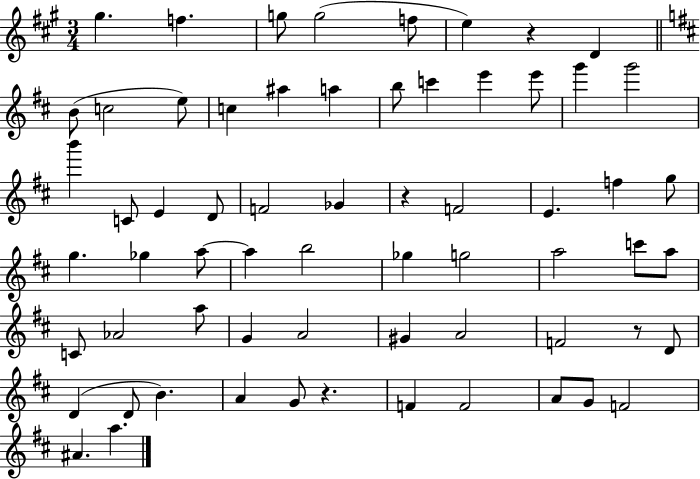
X:1
T:
M:3/4
L:1/8
K:A
g3 =f3 | =g (=g4 =f | e2) z2 D2 ||
K:D
(B =c4 e) | =c2 ^a2 =a2 | b =c'2 e'2 e' | g'2 g'4 |
b'2 =C E2 D | =F4 _G2 | z2 =F4 | E3 =f2 g |
g3 _g2 a- | a2 b4 | _g2 =g4 | a4 =c' a |
=C _A4 =a | G2 A4 | ^G2 A4 | =F4 z D |
(D2 D B3) | A2 G z3 | =F2 =F4 | A G =F4 |
^A3 =a3 |]